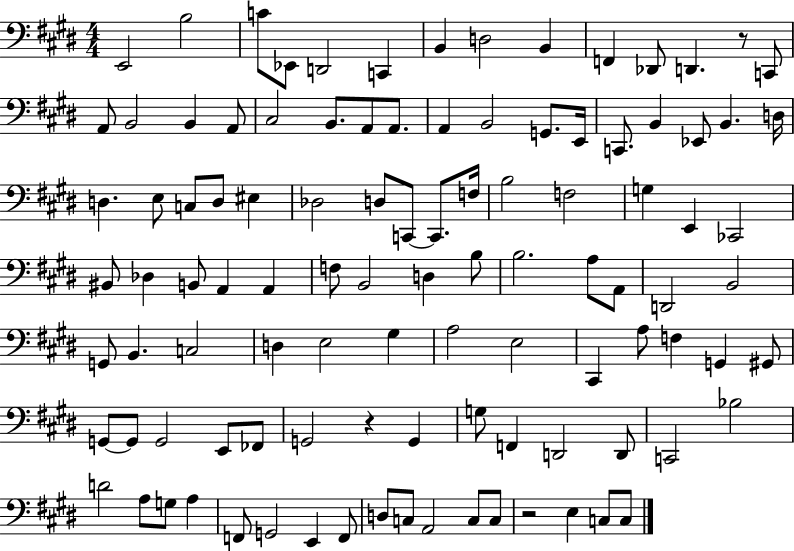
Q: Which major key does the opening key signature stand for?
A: E major